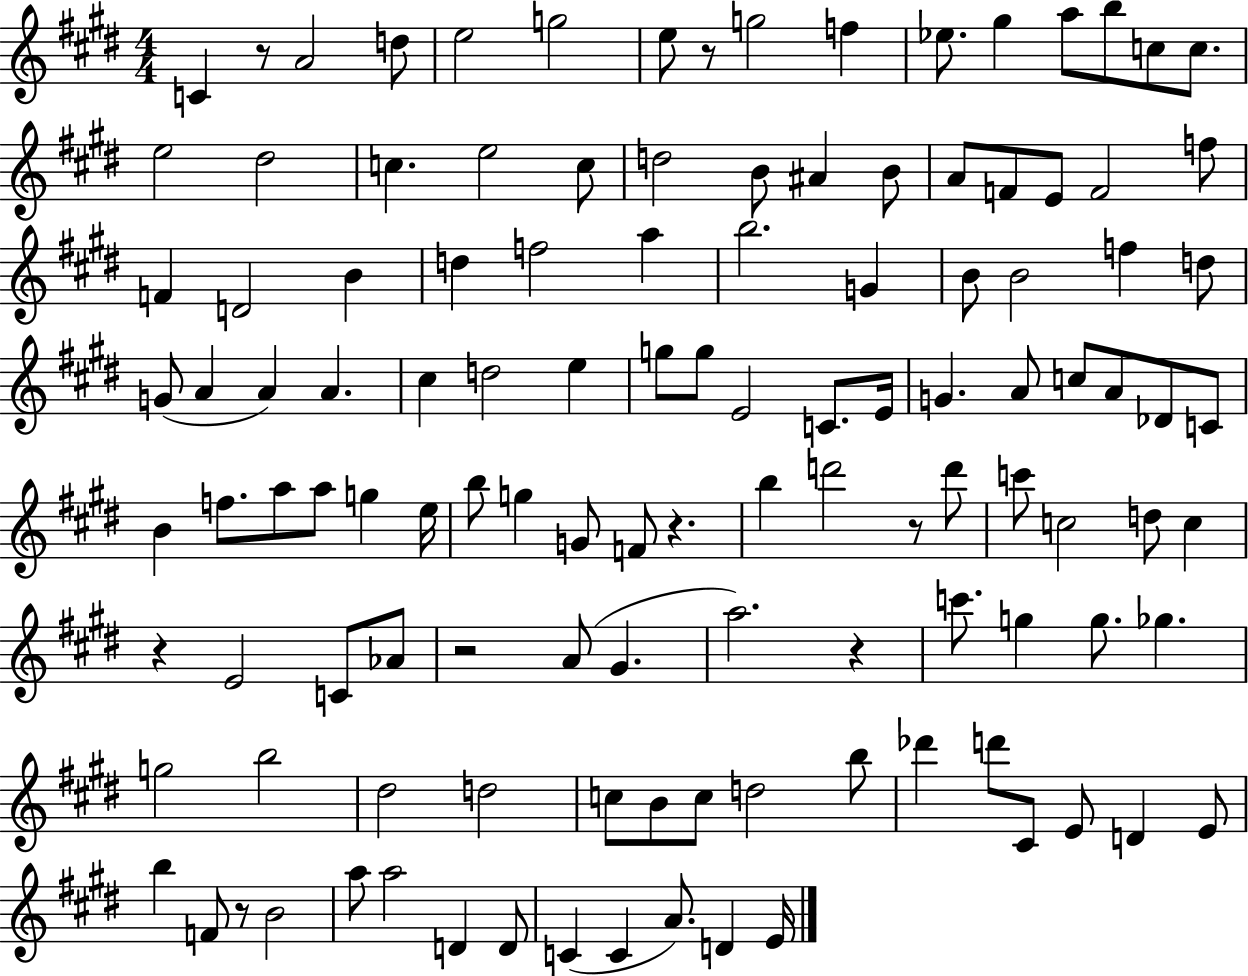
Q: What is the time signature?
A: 4/4